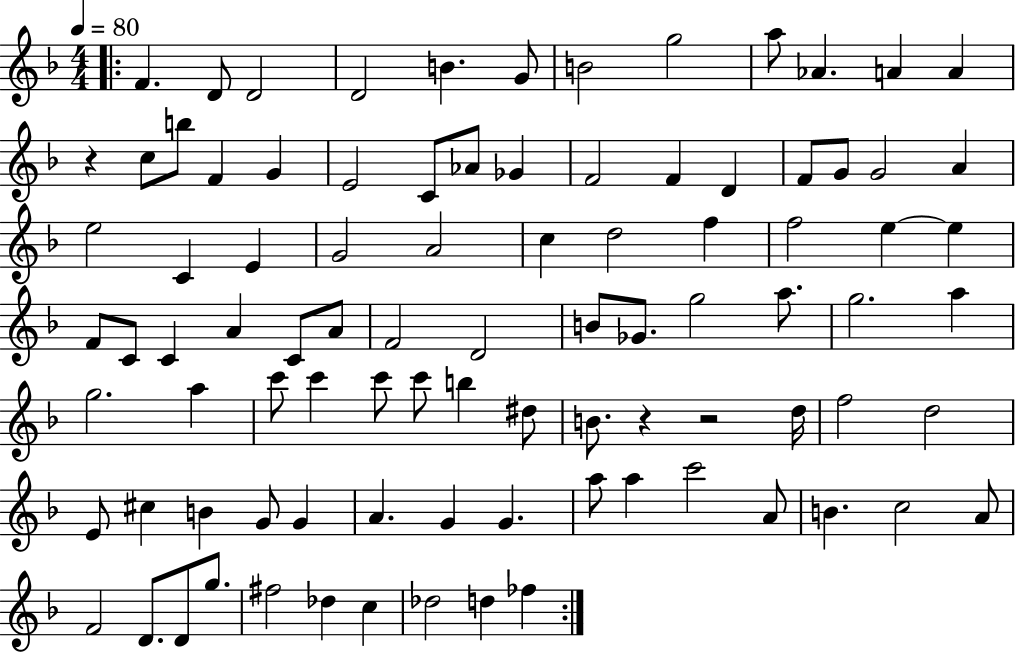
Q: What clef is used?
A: treble